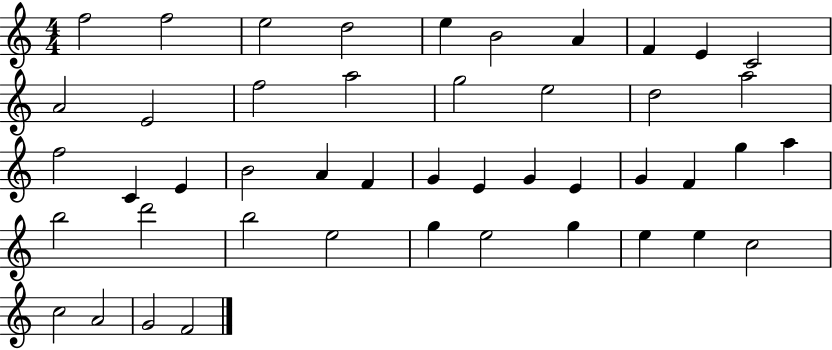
X:1
T:
M:4/4
L:1/8
K:C
f4 f4 | e4 d4 | e2 B4 A2 | F2 E2 C4 |
A4 E4 | f4 a4 | g4 e4 | d4 a4 |
f4 C2 E2 | B4 A2 F2 | G2 E2 G2 E2 | G2 F2 g2 a2 |
b4 d'4 | b4 e4 | g2 e4 g2 | e2 e2 c4 |
c4 A4 | G4 F4 |]